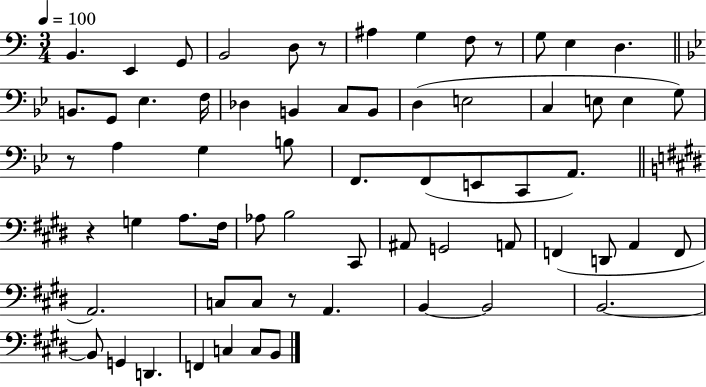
X:1
T:
M:3/4
L:1/8
Q:1/4=100
K:C clef=bass
B,,3 E,,2 G,, | B,,4 D, z | ^A,2 G,2 F, z | G, E,2 D,3 ||
K:Gm clef=bass
=B,,3/2 G,, E,3 F,/2 | _D,2 =B,,2 C, =B,, | (D,2 =E,4 | C,2 =E, =E,2 G,) |
z A,2 G,2 =B, | F,,3/2 (F,, =E,, C,, A,,3/2) ||
K:E clef=bass
z2 =G,2 A,3/2 F,/2 | _A, B,4 C,, | ^A,, =G,,4 =A,, | (=F,,2 =D,, A,,2 =F,, |
A,,6) | =C, =C, z A,,3 | B,,2- B,,4 | B,,6- |
B,, =G,,2 =D,,3 | =F,,2 =C,2 =C, B,, |]